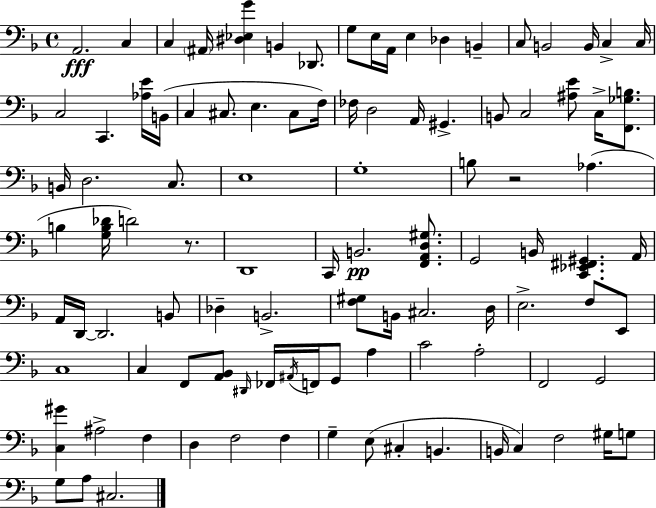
A2/h. C3/q C3/q A#2/s [D#3,Eb3,G4]/q B2/q Db2/e. G3/e E3/s A2/s E3/q Db3/q B2/q C3/e B2/h B2/s C3/q C3/s C3/h C2/q. [Ab3,E4]/s B2/s C3/q C#3/e. E3/q. C#3/e F3/s Fb3/s D3/h A2/s G#2/q. B2/e C3/h [A#3,E4]/e C3/s [F2,Gb3,B3]/e. B2/s D3/h. C3/e. E3/w G3/w B3/e R/h Ab3/q. B3/q [G3,B3,Db4]/s D4/h R/e. D2/w C2/s B2/h. [F2,A2,D3,G#3]/e. G2/h B2/s [C2,Eb2,F#2,G#2]/q. A2/s A2/s D2/s D2/h. B2/e Db3/q B2/h. [F3,G#3]/e B2/s C#3/h. D3/s E3/h. F3/e E2/e C3/w C3/q F2/e [A2,Bb2]/e {D#2/s} Fb2/s {A#2/s} F2/s G2/e A3/q C4/h A3/h F2/h G2/h [C3,G#4]/q A#3/h F3/q D3/q F3/h F3/q G3/q E3/e C#3/q B2/q. B2/s C3/q F3/h G#3/s G3/e G3/e A3/e C#3/h.